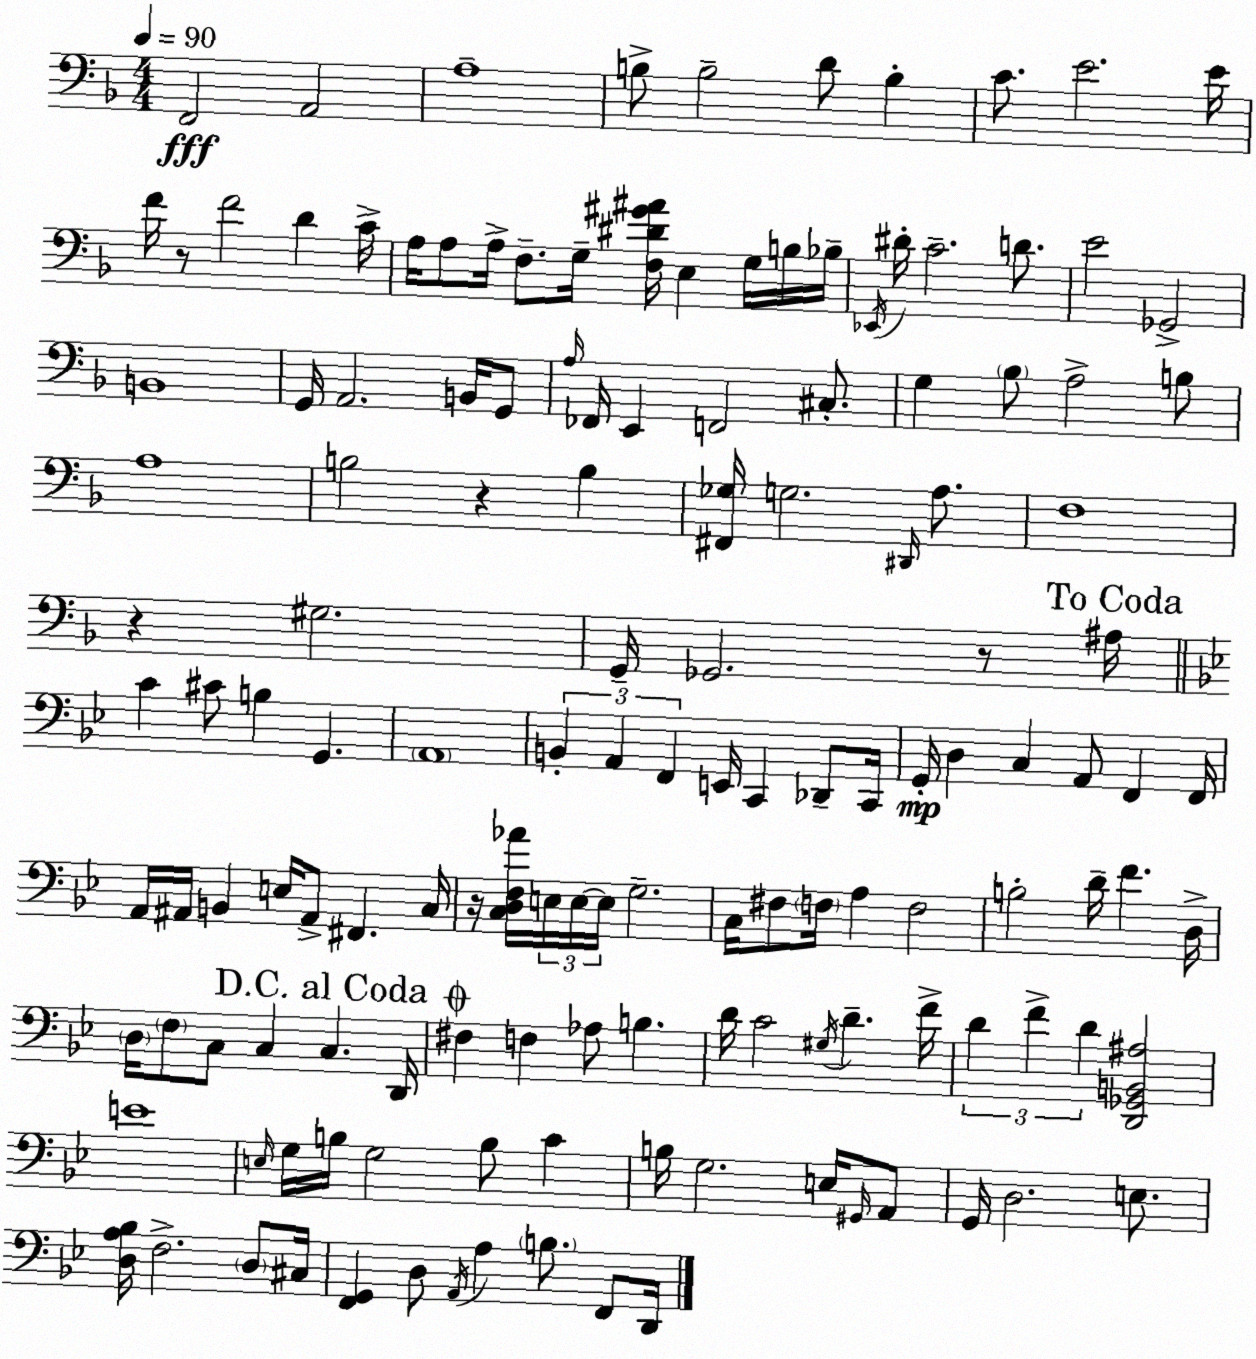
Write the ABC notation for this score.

X:1
T:
M:4/4
L:1/8
Q:1/4=90
K:Dm clef=bass
!fff!F,,4 A,,4 | !tenuto!A,8 | !accent!=B, !tenuto!=B,4 D .=B,2 | C3/2 E6 E/2 |
F/2 z F4 D2 !accent!C/2 | A,/2 A, !accent!A,/2 !tenuto!F,3/2 !tenuto!G,/2 [F,^D^G^A]/2 E,2 =G,/2 =B,/2 !tenuto!_B,/2 | {/_E,,/2} .^D/2 !tenuto!C6 =D3/2 | E4 !accent!_G,,4 |
=B,,8 | G,,/2 A,,6 =B,,/2 G,, | {A,/2} _F,,/2 E,,2 =F,,4 .^C,3/2 | G,2 B, !accent!A,4 =B, |
A,8 | =B,4 z2 =B,2 | [^F,,_G,]/2 =G,6 {^D,,/2} A,3/2 | F,8 |
z2 ^G,6 | !tenuto!G,,/2 _G,,6 z ^A,/2 "^To Coda"||
K:Bb clef=bass
C2 ^C =B,2 G,,3 | A,,8 | (3.=B,,2 A,,2 F,,2 =E,,/2 C,,2 !tenuto!_D,, C,,/2 | !mp!.G,,/2 D,2 C,2 A,, F,,2 F,,/2 |
A,,/2 ^A,,/2 =B,,2 =E,/2 !accent!^A,, ^F,,3 C,/2 | z/2 [C,D,F,_A]/2 (3=E,/2 =E,/2- =E,/2 !tenuto!G,6 | C,/2 ^F, =F,/2 A,2 =F,4 | .=B,4 !tenuto!D/2 F3 !accent!D,/2 |
D,/2 F, C, C,2 C,3 D,,/2 "^D.C. al Coda"| !coda!^F,2 =F,2 _A, =B,3 | D/2 C4 {/^G,/2} !tenuto!D3 !accent!F/2 | (3D2 !accent!F2 D2 [D,,_G,,=B,,^A,]4 |
=E8 | {=E,/2} G,/2 =B,/2 G,4 =B, C2 | =B,/2 G,6 =E,/2 {^G,,/2} A,, | G,,/2 D,6 =E,3/2 |
[D,A,B,]/2 !accent!F,6 D, ^C,/2 | [F,,G,,]2 D, {/A,,/2} A,2 =B,3/2 F,, D,,/2 |]